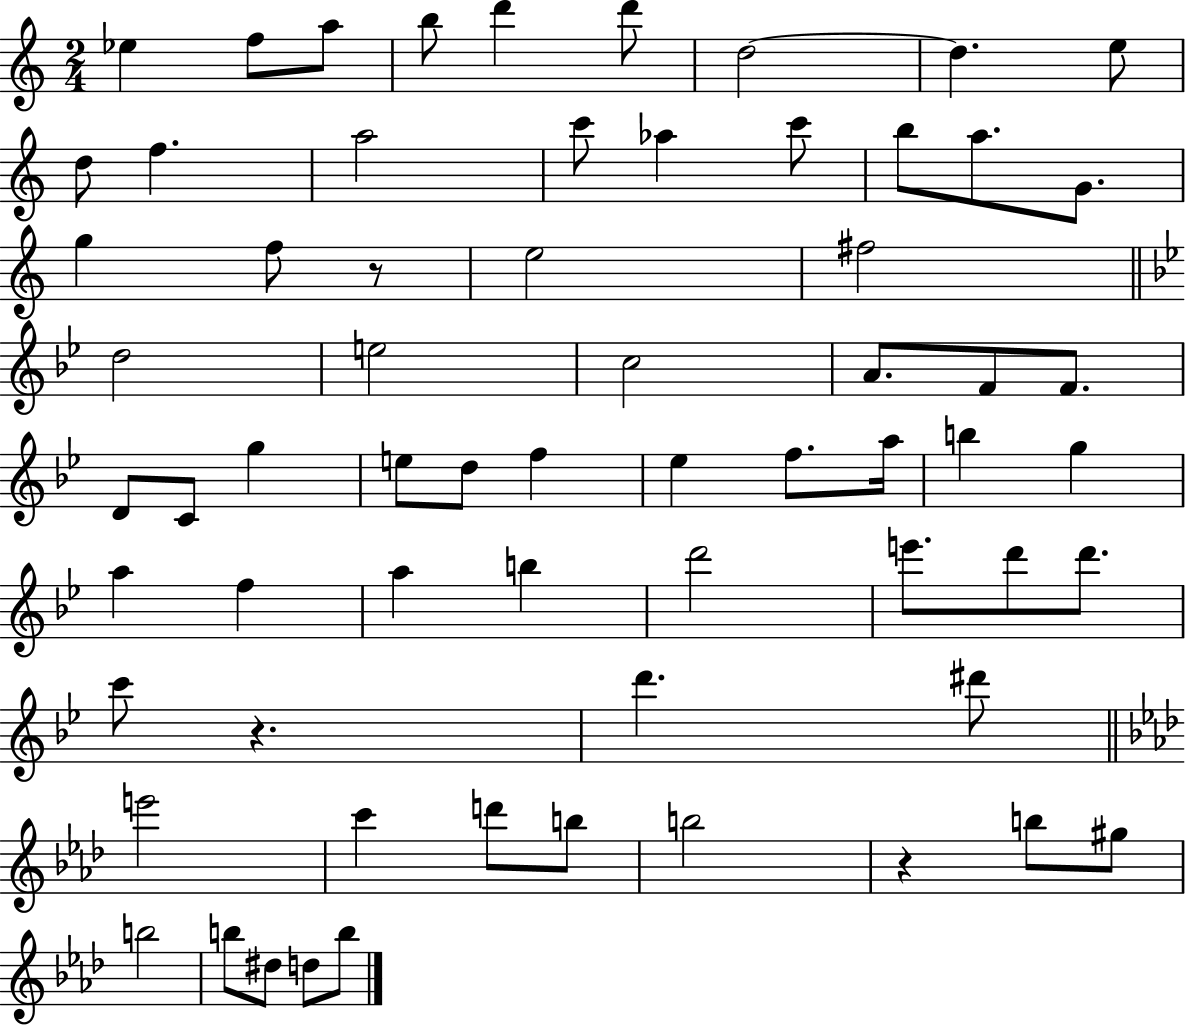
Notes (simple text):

Eb5/q F5/e A5/e B5/e D6/q D6/e D5/h D5/q. E5/e D5/e F5/q. A5/h C6/e Ab5/q C6/e B5/e A5/e. G4/e. G5/q F5/e R/e E5/h F#5/h D5/h E5/h C5/h A4/e. F4/e F4/e. D4/e C4/e G5/q E5/e D5/e F5/q Eb5/q F5/e. A5/s B5/q G5/q A5/q F5/q A5/q B5/q D6/h E6/e. D6/e D6/e. C6/e R/q. D6/q. D#6/e E6/h C6/q D6/e B5/e B5/h R/q B5/e G#5/e B5/h B5/e D#5/e D5/e B5/e